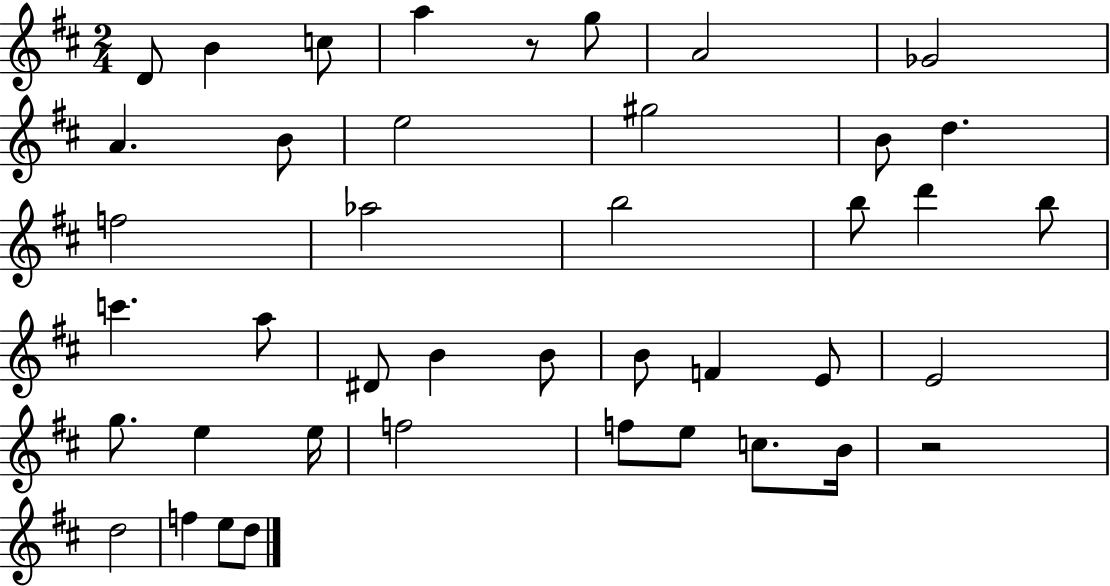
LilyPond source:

{
  \clef treble
  \numericTimeSignature
  \time 2/4
  \key d \major
  d'8 b'4 c''8 | a''4 r8 g''8 | a'2 | ges'2 | \break a'4. b'8 | e''2 | gis''2 | b'8 d''4. | \break f''2 | aes''2 | b''2 | b''8 d'''4 b''8 | \break c'''4. a''8 | dis'8 b'4 b'8 | b'8 f'4 e'8 | e'2 | \break g''8. e''4 e''16 | f''2 | f''8 e''8 c''8. b'16 | r2 | \break d''2 | f''4 e''8 d''8 | \bar "|."
}